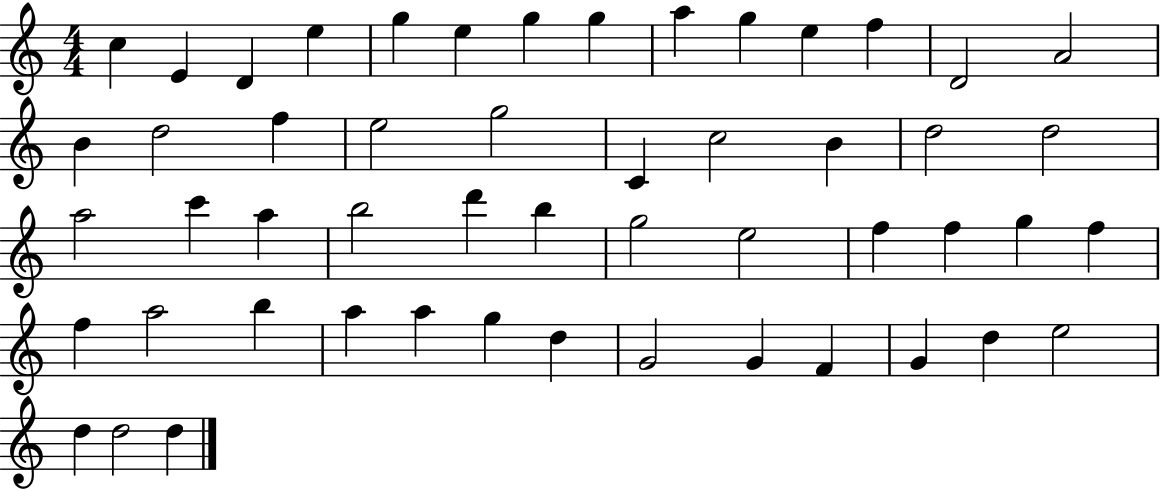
C5/q E4/q D4/q E5/q G5/q E5/q G5/q G5/q A5/q G5/q E5/q F5/q D4/h A4/h B4/q D5/h F5/q E5/h G5/h C4/q C5/h B4/q D5/h D5/h A5/h C6/q A5/q B5/h D6/q B5/q G5/h E5/h F5/q F5/q G5/q F5/q F5/q A5/h B5/q A5/q A5/q G5/q D5/q G4/h G4/q F4/q G4/q D5/q E5/h D5/q D5/h D5/q